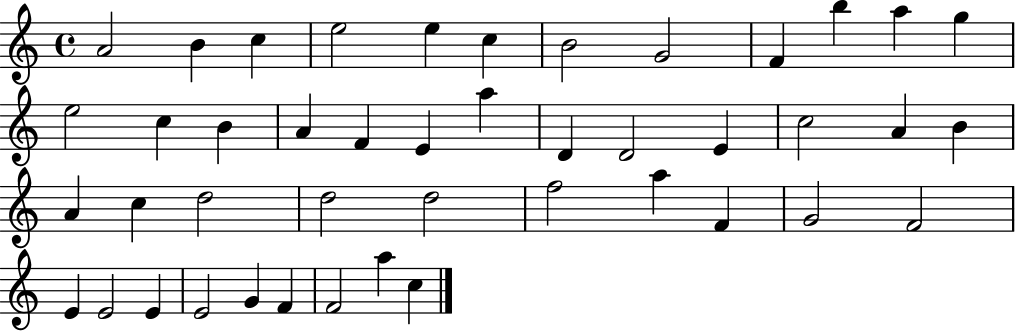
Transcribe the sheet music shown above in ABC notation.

X:1
T:
M:C
L:1/8
K:C
A4 B2 c2 | e4 e2 c2 | B4 G4 | F2 b2 a2 g2 |
e4 c2 B2 | A2 F2 E2 a2 | D2 D4 E2 | c4 A2 B2 |
A2 c2 d4 | d4 d4 | f4 a2 F2 | G4 F4 |
E2 E4 E2 | E4 G2 F2 | F4 a2 c2 |]